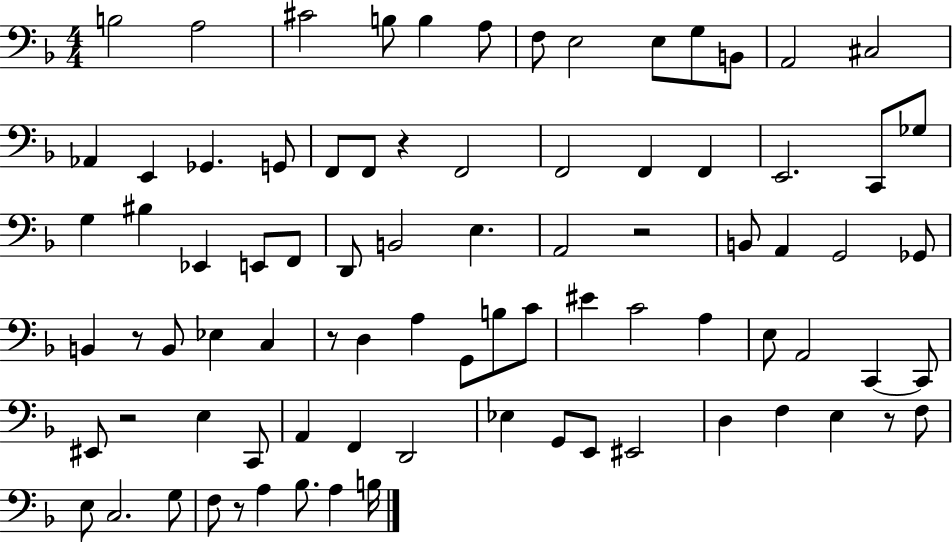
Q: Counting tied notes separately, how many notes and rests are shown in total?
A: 84